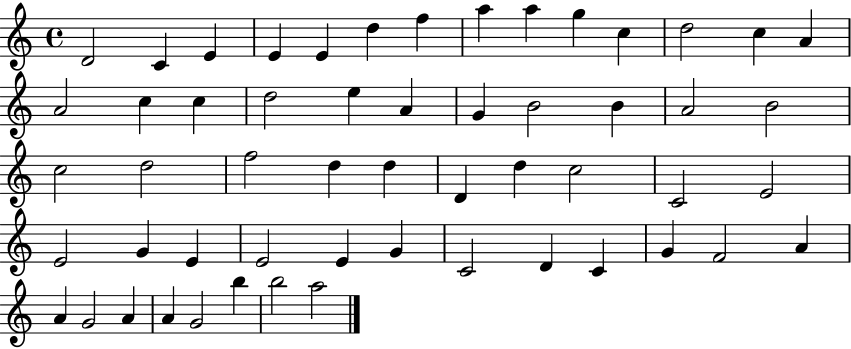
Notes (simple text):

D4/h C4/q E4/q E4/q E4/q D5/q F5/q A5/q A5/q G5/q C5/q D5/h C5/q A4/q A4/h C5/q C5/q D5/h E5/q A4/q G4/q B4/h B4/q A4/h B4/h C5/h D5/h F5/h D5/q D5/q D4/q D5/q C5/h C4/h E4/h E4/h G4/q E4/q E4/h E4/q G4/q C4/h D4/q C4/q G4/q F4/h A4/q A4/q G4/h A4/q A4/q G4/h B5/q B5/h A5/h